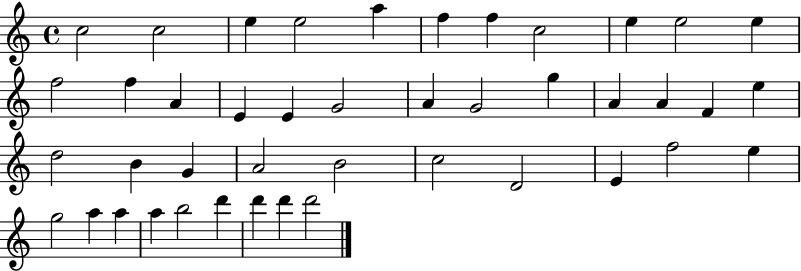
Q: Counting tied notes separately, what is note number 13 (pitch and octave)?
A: F5